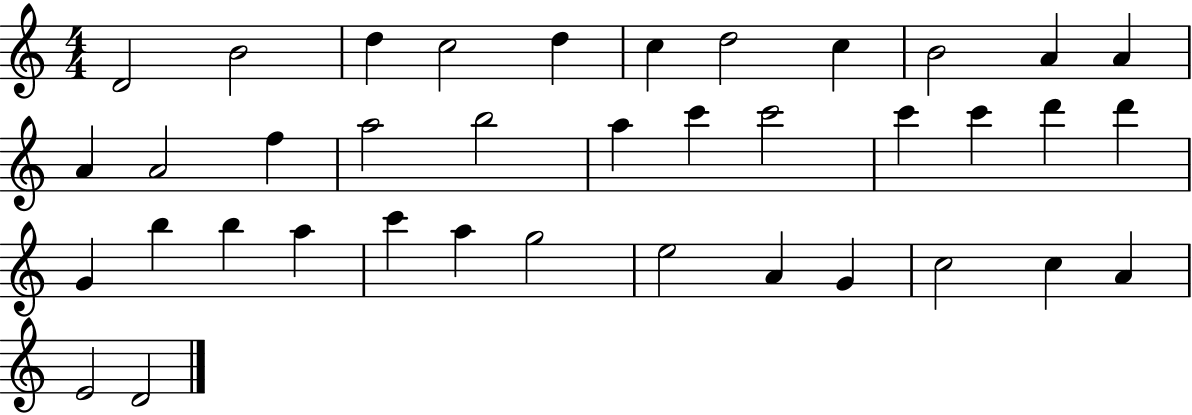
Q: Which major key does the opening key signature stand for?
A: C major